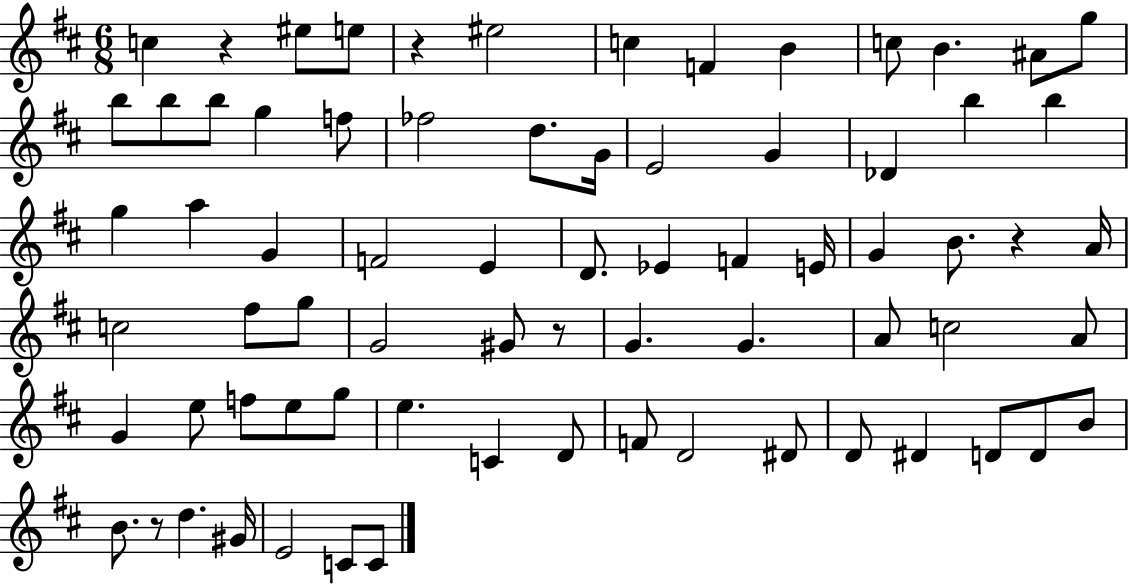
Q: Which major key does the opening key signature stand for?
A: D major